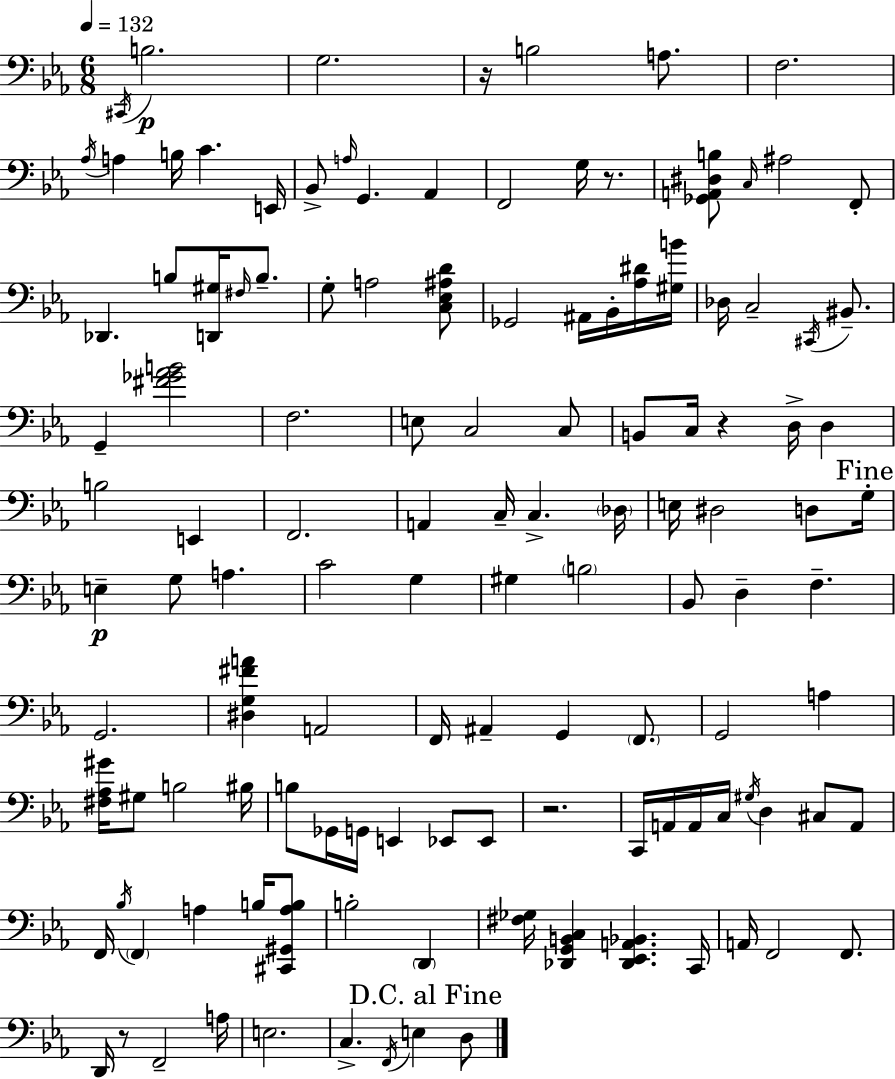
{C#2/s} B3/h. G3/h. R/s B3/h A3/e. F3/h. {Ab3/s} A3/q B3/s C4/q. E2/s Bb2/e {A3/s} G2/q. Ab2/q F2/h G3/s R/e. [Gb2,A2,D#3,B3]/e {C3/s} A#3/h F2/e Db2/q. B3/e [D2,G#3]/s {F#3/s} B3/e. G3/e A3/h [C3,Eb3,A#3,D4]/e Gb2/h A#2/s Bb2/s [Ab3,D#4]/s [G#3,B4]/s Db3/s C3/h {C#2/s} B#2/e. G2/q [F#4,Gb4,Ab4,B4]/h F3/h. E3/e C3/h C3/e B2/e C3/s R/q D3/s D3/q B3/h E2/q F2/h. A2/q C3/s C3/q. Db3/s E3/s D#3/h D3/e G3/s E3/q G3/e A3/q. C4/h G3/q G#3/q B3/h Bb2/e D3/q F3/q. G2/h. [D#3,G3,F#4,A4]/q A2/h F2/s A#2/q G2/q F2/e. G2/h A3/q [F#3,Ab3,G#4]/s G#3/e B3/h B#3/s B3/e Gb2/s G2/s E2/q Eb2/e Eb2/e R/h. C2/s A2/s A2/s C3/s {G#3/s} D3/q C#3/e A2/e F2/s {Bb3/s} F2/q A3/q B3/s [C#2,G#2,A3,B3]/e B3/h D2/q [F#3,Gb3]/s [Db2,G2,B2,C3]/q [Db2,Eb2,A2,Bb2]/q. C2/s A2/s F2/h F2/e. D2/s R/e F2/h A3/s E3/h. C3/q. {F2/s} E3/q D3/e